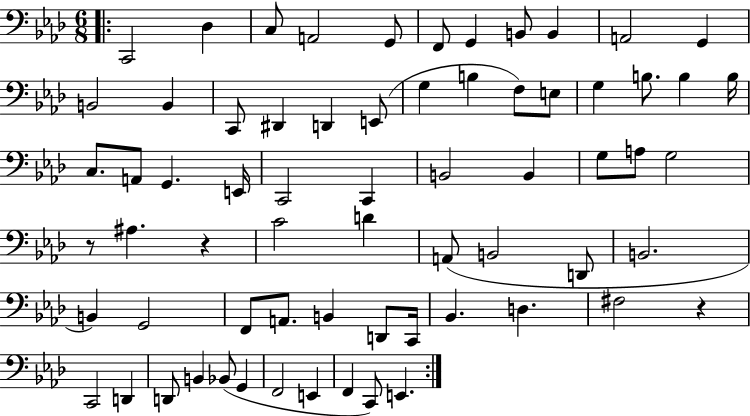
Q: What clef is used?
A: bass